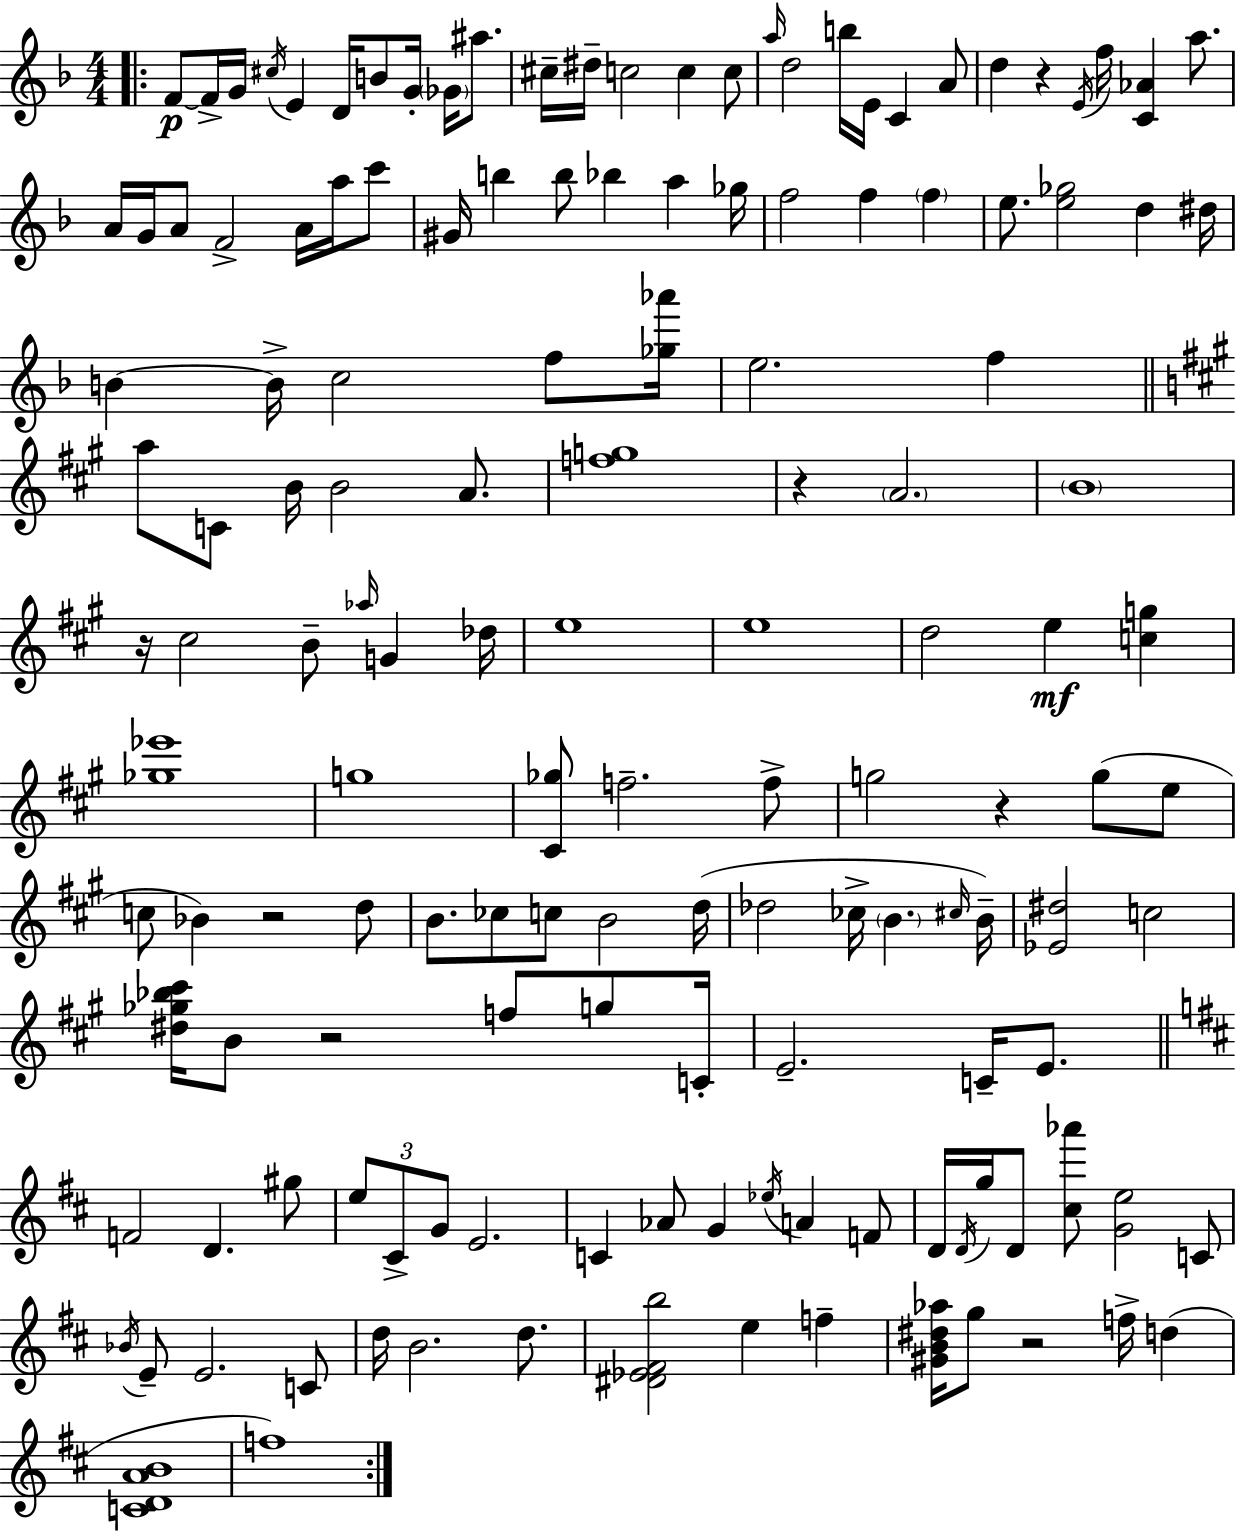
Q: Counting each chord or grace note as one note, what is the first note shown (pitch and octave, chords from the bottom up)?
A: F4